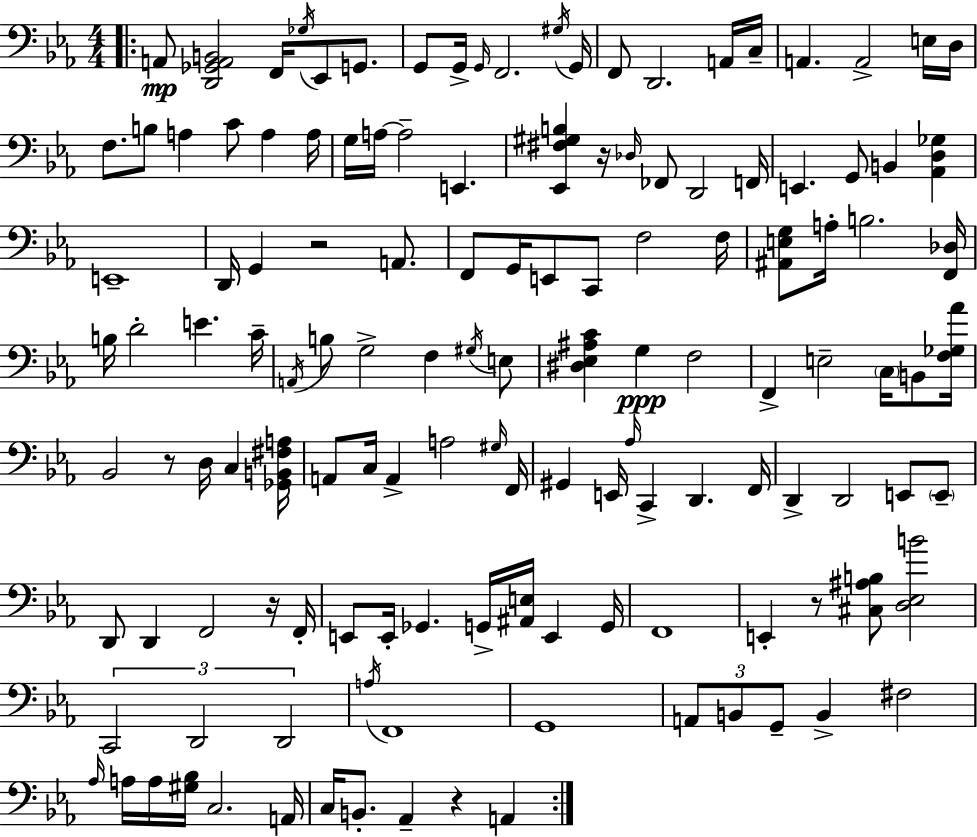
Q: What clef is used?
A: bass